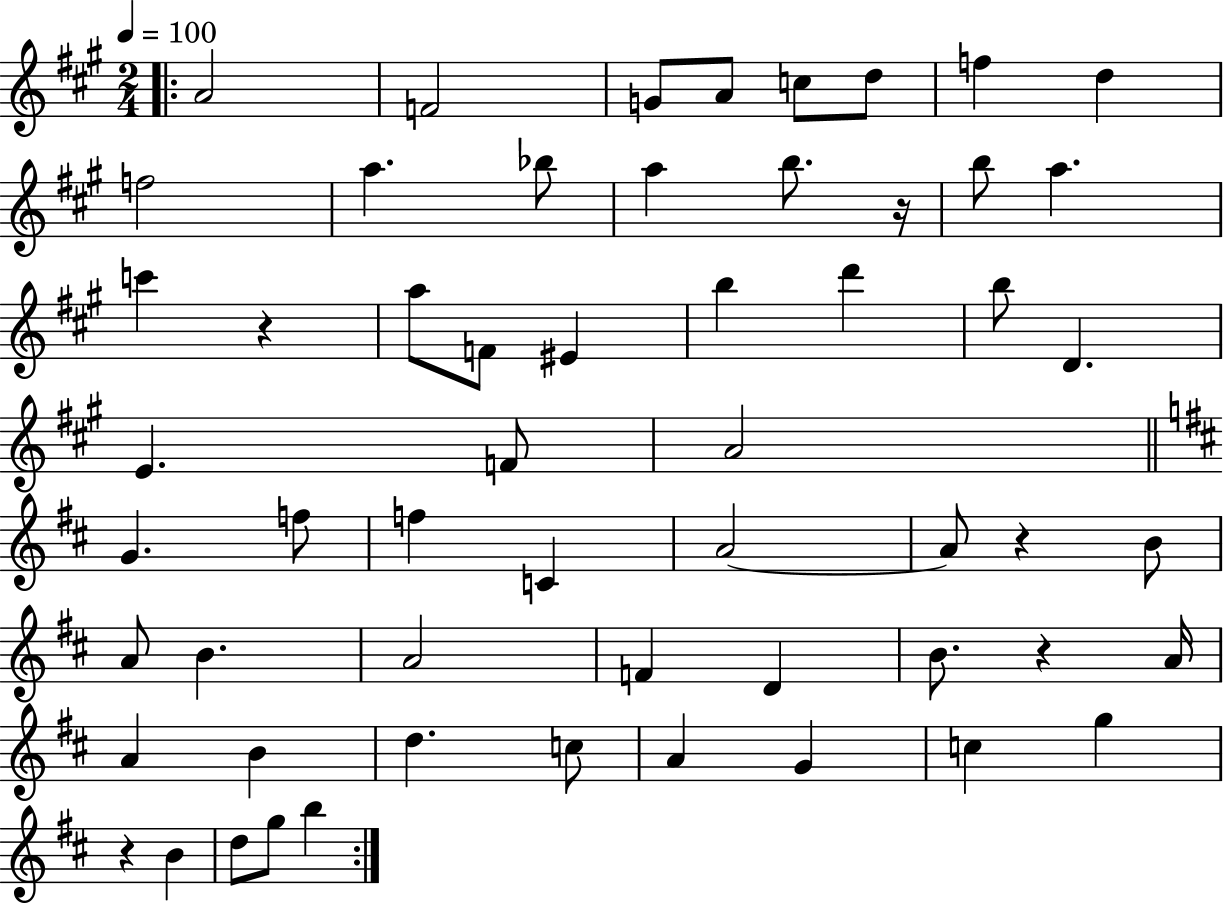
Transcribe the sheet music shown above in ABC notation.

X:1
T:
M:2/4
L:1/8
Q:1/4=100
K:A
|: A4 | =F4 | =G A =c d | =f2 d2 |
=f4 | a3 _b | a2 b3/2 z/2 | b a3 |
=c'2 z2 | a =F ^E2 | b2 d'2 | b D3 |
E3 =F | A4 ||
K:D
G3 =f | =f2 =C2 | A4- | A z2 B |
A B3 | A4 | =F2 D2 | B3/2 z2 A/2 |
A2 B2 | d3 =c | A2 G2 | =c2 g2 |
z2 B2 | d g b2 :|